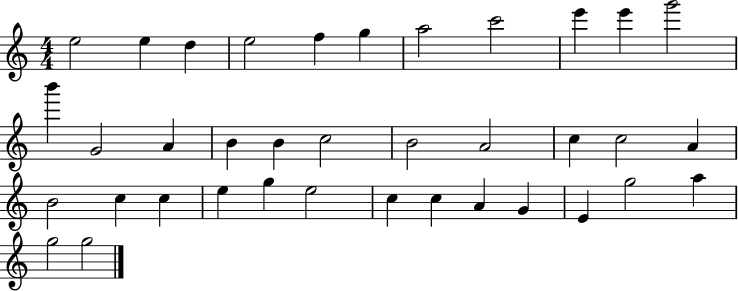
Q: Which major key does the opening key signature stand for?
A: C major